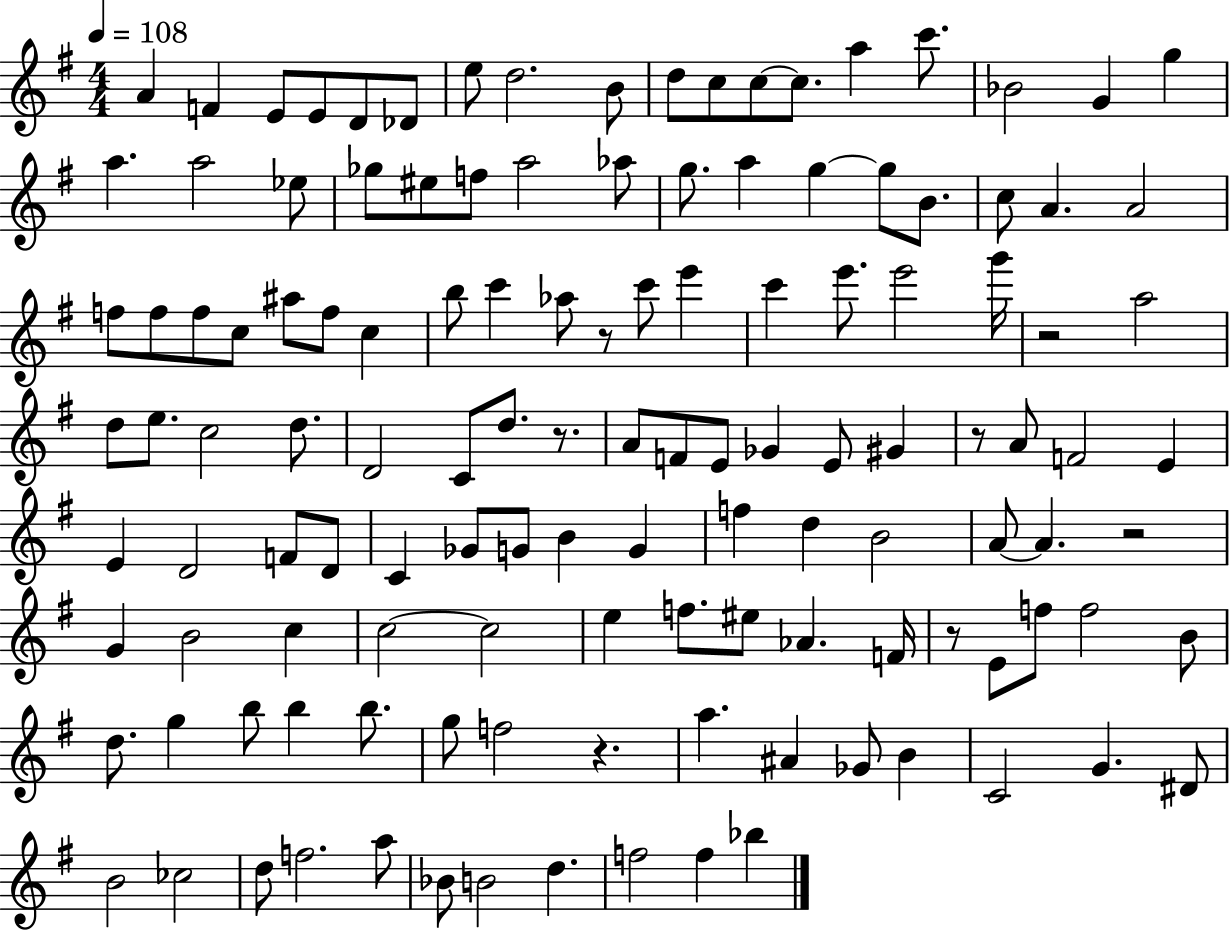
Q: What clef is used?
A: treble